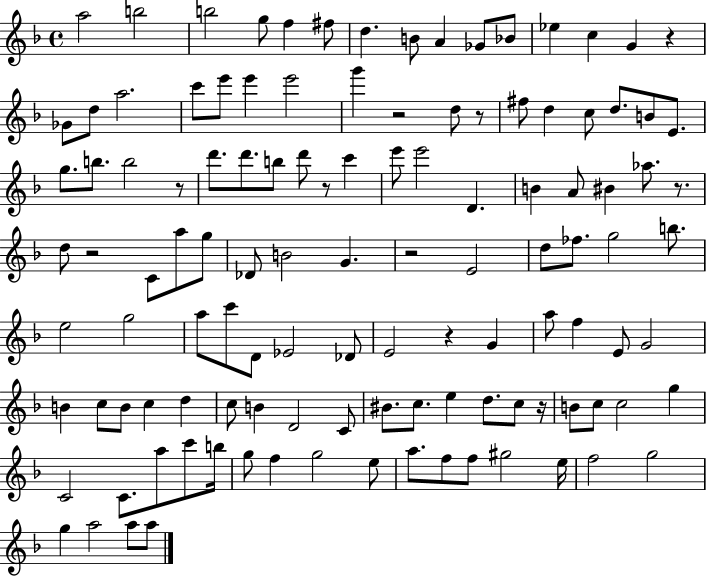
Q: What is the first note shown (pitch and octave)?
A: A5